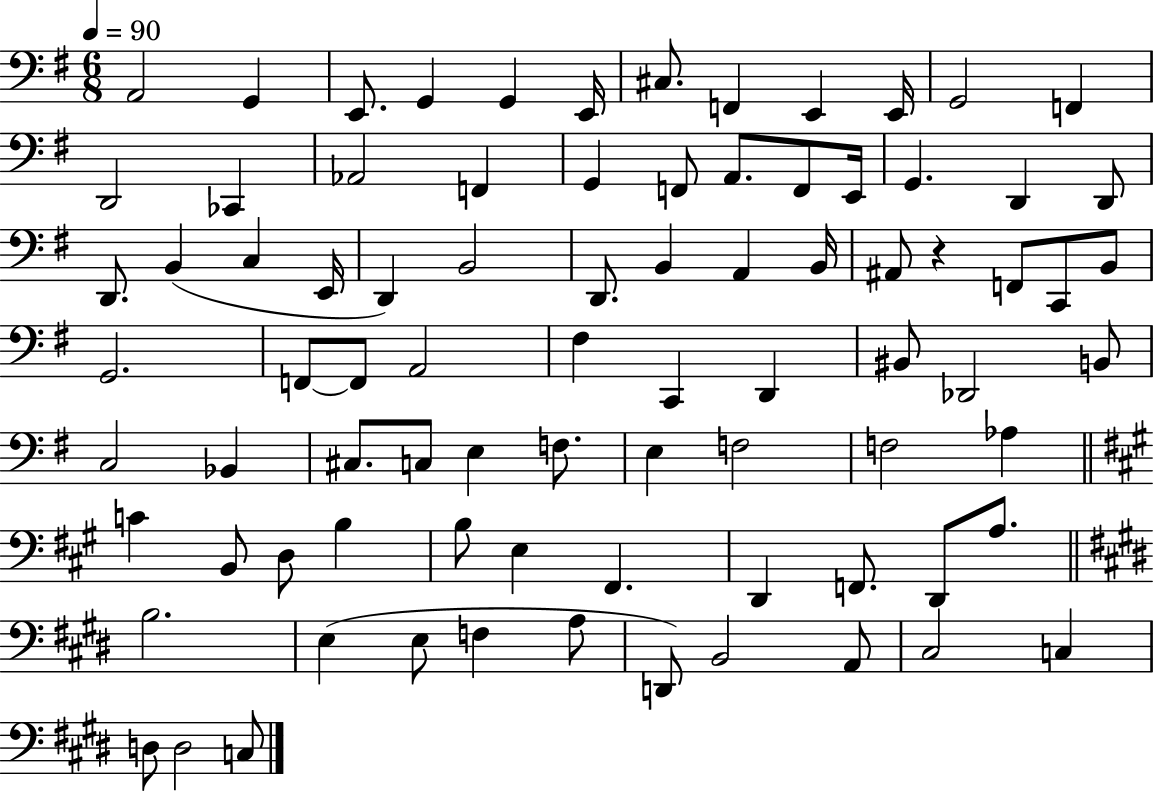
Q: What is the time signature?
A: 6/8